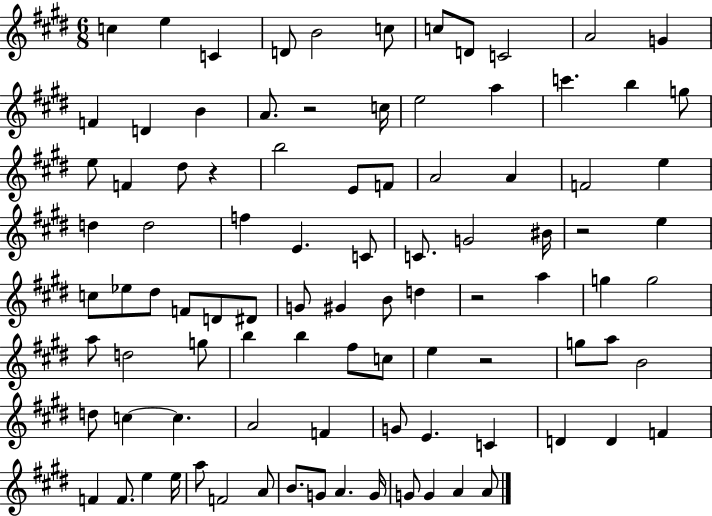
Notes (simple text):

C5/q E5/q C4/q D4/e B4/h C5/e C5/e D4/e C4/h A4/h G4/q F4/q D4/q B4/q A4/e. R/h C5/s E5/h A5/q C6/q. B5/q G5/e E5/e F4/q D#5/e R/q B5/h E4/e F4/e A4/h A4/q F4/h E5/q D5/q D5/h F5/q E4/q. C4/e C4/e. G4/h B#4/s R/h E5/q C5/e Eb5/e D#5/e F4/e D4/e D#4/e G4/e G#4/q B4/e D5/q R/h A5/q G5/q G5/h A5/e D5/h G5/e B5/q B5/q F#5/e C5/e E5/q R/h G5/e A5/e B4/h D5/e C5/q C5/q. A4/h F4/q G4/e E4/q. C4/q D4/q D4/q F4/q F4/q F4/e. E5/q E5/s A5/e F4/h A4/e B4/e. G4/e A4/q. G4/s G4/e G4/q A4/q A4/e